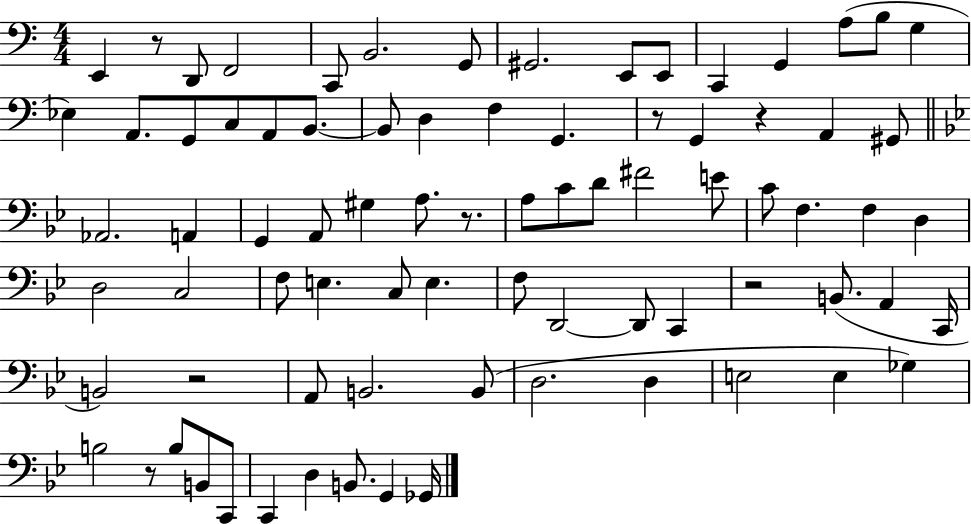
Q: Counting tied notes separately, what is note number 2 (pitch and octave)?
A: D2